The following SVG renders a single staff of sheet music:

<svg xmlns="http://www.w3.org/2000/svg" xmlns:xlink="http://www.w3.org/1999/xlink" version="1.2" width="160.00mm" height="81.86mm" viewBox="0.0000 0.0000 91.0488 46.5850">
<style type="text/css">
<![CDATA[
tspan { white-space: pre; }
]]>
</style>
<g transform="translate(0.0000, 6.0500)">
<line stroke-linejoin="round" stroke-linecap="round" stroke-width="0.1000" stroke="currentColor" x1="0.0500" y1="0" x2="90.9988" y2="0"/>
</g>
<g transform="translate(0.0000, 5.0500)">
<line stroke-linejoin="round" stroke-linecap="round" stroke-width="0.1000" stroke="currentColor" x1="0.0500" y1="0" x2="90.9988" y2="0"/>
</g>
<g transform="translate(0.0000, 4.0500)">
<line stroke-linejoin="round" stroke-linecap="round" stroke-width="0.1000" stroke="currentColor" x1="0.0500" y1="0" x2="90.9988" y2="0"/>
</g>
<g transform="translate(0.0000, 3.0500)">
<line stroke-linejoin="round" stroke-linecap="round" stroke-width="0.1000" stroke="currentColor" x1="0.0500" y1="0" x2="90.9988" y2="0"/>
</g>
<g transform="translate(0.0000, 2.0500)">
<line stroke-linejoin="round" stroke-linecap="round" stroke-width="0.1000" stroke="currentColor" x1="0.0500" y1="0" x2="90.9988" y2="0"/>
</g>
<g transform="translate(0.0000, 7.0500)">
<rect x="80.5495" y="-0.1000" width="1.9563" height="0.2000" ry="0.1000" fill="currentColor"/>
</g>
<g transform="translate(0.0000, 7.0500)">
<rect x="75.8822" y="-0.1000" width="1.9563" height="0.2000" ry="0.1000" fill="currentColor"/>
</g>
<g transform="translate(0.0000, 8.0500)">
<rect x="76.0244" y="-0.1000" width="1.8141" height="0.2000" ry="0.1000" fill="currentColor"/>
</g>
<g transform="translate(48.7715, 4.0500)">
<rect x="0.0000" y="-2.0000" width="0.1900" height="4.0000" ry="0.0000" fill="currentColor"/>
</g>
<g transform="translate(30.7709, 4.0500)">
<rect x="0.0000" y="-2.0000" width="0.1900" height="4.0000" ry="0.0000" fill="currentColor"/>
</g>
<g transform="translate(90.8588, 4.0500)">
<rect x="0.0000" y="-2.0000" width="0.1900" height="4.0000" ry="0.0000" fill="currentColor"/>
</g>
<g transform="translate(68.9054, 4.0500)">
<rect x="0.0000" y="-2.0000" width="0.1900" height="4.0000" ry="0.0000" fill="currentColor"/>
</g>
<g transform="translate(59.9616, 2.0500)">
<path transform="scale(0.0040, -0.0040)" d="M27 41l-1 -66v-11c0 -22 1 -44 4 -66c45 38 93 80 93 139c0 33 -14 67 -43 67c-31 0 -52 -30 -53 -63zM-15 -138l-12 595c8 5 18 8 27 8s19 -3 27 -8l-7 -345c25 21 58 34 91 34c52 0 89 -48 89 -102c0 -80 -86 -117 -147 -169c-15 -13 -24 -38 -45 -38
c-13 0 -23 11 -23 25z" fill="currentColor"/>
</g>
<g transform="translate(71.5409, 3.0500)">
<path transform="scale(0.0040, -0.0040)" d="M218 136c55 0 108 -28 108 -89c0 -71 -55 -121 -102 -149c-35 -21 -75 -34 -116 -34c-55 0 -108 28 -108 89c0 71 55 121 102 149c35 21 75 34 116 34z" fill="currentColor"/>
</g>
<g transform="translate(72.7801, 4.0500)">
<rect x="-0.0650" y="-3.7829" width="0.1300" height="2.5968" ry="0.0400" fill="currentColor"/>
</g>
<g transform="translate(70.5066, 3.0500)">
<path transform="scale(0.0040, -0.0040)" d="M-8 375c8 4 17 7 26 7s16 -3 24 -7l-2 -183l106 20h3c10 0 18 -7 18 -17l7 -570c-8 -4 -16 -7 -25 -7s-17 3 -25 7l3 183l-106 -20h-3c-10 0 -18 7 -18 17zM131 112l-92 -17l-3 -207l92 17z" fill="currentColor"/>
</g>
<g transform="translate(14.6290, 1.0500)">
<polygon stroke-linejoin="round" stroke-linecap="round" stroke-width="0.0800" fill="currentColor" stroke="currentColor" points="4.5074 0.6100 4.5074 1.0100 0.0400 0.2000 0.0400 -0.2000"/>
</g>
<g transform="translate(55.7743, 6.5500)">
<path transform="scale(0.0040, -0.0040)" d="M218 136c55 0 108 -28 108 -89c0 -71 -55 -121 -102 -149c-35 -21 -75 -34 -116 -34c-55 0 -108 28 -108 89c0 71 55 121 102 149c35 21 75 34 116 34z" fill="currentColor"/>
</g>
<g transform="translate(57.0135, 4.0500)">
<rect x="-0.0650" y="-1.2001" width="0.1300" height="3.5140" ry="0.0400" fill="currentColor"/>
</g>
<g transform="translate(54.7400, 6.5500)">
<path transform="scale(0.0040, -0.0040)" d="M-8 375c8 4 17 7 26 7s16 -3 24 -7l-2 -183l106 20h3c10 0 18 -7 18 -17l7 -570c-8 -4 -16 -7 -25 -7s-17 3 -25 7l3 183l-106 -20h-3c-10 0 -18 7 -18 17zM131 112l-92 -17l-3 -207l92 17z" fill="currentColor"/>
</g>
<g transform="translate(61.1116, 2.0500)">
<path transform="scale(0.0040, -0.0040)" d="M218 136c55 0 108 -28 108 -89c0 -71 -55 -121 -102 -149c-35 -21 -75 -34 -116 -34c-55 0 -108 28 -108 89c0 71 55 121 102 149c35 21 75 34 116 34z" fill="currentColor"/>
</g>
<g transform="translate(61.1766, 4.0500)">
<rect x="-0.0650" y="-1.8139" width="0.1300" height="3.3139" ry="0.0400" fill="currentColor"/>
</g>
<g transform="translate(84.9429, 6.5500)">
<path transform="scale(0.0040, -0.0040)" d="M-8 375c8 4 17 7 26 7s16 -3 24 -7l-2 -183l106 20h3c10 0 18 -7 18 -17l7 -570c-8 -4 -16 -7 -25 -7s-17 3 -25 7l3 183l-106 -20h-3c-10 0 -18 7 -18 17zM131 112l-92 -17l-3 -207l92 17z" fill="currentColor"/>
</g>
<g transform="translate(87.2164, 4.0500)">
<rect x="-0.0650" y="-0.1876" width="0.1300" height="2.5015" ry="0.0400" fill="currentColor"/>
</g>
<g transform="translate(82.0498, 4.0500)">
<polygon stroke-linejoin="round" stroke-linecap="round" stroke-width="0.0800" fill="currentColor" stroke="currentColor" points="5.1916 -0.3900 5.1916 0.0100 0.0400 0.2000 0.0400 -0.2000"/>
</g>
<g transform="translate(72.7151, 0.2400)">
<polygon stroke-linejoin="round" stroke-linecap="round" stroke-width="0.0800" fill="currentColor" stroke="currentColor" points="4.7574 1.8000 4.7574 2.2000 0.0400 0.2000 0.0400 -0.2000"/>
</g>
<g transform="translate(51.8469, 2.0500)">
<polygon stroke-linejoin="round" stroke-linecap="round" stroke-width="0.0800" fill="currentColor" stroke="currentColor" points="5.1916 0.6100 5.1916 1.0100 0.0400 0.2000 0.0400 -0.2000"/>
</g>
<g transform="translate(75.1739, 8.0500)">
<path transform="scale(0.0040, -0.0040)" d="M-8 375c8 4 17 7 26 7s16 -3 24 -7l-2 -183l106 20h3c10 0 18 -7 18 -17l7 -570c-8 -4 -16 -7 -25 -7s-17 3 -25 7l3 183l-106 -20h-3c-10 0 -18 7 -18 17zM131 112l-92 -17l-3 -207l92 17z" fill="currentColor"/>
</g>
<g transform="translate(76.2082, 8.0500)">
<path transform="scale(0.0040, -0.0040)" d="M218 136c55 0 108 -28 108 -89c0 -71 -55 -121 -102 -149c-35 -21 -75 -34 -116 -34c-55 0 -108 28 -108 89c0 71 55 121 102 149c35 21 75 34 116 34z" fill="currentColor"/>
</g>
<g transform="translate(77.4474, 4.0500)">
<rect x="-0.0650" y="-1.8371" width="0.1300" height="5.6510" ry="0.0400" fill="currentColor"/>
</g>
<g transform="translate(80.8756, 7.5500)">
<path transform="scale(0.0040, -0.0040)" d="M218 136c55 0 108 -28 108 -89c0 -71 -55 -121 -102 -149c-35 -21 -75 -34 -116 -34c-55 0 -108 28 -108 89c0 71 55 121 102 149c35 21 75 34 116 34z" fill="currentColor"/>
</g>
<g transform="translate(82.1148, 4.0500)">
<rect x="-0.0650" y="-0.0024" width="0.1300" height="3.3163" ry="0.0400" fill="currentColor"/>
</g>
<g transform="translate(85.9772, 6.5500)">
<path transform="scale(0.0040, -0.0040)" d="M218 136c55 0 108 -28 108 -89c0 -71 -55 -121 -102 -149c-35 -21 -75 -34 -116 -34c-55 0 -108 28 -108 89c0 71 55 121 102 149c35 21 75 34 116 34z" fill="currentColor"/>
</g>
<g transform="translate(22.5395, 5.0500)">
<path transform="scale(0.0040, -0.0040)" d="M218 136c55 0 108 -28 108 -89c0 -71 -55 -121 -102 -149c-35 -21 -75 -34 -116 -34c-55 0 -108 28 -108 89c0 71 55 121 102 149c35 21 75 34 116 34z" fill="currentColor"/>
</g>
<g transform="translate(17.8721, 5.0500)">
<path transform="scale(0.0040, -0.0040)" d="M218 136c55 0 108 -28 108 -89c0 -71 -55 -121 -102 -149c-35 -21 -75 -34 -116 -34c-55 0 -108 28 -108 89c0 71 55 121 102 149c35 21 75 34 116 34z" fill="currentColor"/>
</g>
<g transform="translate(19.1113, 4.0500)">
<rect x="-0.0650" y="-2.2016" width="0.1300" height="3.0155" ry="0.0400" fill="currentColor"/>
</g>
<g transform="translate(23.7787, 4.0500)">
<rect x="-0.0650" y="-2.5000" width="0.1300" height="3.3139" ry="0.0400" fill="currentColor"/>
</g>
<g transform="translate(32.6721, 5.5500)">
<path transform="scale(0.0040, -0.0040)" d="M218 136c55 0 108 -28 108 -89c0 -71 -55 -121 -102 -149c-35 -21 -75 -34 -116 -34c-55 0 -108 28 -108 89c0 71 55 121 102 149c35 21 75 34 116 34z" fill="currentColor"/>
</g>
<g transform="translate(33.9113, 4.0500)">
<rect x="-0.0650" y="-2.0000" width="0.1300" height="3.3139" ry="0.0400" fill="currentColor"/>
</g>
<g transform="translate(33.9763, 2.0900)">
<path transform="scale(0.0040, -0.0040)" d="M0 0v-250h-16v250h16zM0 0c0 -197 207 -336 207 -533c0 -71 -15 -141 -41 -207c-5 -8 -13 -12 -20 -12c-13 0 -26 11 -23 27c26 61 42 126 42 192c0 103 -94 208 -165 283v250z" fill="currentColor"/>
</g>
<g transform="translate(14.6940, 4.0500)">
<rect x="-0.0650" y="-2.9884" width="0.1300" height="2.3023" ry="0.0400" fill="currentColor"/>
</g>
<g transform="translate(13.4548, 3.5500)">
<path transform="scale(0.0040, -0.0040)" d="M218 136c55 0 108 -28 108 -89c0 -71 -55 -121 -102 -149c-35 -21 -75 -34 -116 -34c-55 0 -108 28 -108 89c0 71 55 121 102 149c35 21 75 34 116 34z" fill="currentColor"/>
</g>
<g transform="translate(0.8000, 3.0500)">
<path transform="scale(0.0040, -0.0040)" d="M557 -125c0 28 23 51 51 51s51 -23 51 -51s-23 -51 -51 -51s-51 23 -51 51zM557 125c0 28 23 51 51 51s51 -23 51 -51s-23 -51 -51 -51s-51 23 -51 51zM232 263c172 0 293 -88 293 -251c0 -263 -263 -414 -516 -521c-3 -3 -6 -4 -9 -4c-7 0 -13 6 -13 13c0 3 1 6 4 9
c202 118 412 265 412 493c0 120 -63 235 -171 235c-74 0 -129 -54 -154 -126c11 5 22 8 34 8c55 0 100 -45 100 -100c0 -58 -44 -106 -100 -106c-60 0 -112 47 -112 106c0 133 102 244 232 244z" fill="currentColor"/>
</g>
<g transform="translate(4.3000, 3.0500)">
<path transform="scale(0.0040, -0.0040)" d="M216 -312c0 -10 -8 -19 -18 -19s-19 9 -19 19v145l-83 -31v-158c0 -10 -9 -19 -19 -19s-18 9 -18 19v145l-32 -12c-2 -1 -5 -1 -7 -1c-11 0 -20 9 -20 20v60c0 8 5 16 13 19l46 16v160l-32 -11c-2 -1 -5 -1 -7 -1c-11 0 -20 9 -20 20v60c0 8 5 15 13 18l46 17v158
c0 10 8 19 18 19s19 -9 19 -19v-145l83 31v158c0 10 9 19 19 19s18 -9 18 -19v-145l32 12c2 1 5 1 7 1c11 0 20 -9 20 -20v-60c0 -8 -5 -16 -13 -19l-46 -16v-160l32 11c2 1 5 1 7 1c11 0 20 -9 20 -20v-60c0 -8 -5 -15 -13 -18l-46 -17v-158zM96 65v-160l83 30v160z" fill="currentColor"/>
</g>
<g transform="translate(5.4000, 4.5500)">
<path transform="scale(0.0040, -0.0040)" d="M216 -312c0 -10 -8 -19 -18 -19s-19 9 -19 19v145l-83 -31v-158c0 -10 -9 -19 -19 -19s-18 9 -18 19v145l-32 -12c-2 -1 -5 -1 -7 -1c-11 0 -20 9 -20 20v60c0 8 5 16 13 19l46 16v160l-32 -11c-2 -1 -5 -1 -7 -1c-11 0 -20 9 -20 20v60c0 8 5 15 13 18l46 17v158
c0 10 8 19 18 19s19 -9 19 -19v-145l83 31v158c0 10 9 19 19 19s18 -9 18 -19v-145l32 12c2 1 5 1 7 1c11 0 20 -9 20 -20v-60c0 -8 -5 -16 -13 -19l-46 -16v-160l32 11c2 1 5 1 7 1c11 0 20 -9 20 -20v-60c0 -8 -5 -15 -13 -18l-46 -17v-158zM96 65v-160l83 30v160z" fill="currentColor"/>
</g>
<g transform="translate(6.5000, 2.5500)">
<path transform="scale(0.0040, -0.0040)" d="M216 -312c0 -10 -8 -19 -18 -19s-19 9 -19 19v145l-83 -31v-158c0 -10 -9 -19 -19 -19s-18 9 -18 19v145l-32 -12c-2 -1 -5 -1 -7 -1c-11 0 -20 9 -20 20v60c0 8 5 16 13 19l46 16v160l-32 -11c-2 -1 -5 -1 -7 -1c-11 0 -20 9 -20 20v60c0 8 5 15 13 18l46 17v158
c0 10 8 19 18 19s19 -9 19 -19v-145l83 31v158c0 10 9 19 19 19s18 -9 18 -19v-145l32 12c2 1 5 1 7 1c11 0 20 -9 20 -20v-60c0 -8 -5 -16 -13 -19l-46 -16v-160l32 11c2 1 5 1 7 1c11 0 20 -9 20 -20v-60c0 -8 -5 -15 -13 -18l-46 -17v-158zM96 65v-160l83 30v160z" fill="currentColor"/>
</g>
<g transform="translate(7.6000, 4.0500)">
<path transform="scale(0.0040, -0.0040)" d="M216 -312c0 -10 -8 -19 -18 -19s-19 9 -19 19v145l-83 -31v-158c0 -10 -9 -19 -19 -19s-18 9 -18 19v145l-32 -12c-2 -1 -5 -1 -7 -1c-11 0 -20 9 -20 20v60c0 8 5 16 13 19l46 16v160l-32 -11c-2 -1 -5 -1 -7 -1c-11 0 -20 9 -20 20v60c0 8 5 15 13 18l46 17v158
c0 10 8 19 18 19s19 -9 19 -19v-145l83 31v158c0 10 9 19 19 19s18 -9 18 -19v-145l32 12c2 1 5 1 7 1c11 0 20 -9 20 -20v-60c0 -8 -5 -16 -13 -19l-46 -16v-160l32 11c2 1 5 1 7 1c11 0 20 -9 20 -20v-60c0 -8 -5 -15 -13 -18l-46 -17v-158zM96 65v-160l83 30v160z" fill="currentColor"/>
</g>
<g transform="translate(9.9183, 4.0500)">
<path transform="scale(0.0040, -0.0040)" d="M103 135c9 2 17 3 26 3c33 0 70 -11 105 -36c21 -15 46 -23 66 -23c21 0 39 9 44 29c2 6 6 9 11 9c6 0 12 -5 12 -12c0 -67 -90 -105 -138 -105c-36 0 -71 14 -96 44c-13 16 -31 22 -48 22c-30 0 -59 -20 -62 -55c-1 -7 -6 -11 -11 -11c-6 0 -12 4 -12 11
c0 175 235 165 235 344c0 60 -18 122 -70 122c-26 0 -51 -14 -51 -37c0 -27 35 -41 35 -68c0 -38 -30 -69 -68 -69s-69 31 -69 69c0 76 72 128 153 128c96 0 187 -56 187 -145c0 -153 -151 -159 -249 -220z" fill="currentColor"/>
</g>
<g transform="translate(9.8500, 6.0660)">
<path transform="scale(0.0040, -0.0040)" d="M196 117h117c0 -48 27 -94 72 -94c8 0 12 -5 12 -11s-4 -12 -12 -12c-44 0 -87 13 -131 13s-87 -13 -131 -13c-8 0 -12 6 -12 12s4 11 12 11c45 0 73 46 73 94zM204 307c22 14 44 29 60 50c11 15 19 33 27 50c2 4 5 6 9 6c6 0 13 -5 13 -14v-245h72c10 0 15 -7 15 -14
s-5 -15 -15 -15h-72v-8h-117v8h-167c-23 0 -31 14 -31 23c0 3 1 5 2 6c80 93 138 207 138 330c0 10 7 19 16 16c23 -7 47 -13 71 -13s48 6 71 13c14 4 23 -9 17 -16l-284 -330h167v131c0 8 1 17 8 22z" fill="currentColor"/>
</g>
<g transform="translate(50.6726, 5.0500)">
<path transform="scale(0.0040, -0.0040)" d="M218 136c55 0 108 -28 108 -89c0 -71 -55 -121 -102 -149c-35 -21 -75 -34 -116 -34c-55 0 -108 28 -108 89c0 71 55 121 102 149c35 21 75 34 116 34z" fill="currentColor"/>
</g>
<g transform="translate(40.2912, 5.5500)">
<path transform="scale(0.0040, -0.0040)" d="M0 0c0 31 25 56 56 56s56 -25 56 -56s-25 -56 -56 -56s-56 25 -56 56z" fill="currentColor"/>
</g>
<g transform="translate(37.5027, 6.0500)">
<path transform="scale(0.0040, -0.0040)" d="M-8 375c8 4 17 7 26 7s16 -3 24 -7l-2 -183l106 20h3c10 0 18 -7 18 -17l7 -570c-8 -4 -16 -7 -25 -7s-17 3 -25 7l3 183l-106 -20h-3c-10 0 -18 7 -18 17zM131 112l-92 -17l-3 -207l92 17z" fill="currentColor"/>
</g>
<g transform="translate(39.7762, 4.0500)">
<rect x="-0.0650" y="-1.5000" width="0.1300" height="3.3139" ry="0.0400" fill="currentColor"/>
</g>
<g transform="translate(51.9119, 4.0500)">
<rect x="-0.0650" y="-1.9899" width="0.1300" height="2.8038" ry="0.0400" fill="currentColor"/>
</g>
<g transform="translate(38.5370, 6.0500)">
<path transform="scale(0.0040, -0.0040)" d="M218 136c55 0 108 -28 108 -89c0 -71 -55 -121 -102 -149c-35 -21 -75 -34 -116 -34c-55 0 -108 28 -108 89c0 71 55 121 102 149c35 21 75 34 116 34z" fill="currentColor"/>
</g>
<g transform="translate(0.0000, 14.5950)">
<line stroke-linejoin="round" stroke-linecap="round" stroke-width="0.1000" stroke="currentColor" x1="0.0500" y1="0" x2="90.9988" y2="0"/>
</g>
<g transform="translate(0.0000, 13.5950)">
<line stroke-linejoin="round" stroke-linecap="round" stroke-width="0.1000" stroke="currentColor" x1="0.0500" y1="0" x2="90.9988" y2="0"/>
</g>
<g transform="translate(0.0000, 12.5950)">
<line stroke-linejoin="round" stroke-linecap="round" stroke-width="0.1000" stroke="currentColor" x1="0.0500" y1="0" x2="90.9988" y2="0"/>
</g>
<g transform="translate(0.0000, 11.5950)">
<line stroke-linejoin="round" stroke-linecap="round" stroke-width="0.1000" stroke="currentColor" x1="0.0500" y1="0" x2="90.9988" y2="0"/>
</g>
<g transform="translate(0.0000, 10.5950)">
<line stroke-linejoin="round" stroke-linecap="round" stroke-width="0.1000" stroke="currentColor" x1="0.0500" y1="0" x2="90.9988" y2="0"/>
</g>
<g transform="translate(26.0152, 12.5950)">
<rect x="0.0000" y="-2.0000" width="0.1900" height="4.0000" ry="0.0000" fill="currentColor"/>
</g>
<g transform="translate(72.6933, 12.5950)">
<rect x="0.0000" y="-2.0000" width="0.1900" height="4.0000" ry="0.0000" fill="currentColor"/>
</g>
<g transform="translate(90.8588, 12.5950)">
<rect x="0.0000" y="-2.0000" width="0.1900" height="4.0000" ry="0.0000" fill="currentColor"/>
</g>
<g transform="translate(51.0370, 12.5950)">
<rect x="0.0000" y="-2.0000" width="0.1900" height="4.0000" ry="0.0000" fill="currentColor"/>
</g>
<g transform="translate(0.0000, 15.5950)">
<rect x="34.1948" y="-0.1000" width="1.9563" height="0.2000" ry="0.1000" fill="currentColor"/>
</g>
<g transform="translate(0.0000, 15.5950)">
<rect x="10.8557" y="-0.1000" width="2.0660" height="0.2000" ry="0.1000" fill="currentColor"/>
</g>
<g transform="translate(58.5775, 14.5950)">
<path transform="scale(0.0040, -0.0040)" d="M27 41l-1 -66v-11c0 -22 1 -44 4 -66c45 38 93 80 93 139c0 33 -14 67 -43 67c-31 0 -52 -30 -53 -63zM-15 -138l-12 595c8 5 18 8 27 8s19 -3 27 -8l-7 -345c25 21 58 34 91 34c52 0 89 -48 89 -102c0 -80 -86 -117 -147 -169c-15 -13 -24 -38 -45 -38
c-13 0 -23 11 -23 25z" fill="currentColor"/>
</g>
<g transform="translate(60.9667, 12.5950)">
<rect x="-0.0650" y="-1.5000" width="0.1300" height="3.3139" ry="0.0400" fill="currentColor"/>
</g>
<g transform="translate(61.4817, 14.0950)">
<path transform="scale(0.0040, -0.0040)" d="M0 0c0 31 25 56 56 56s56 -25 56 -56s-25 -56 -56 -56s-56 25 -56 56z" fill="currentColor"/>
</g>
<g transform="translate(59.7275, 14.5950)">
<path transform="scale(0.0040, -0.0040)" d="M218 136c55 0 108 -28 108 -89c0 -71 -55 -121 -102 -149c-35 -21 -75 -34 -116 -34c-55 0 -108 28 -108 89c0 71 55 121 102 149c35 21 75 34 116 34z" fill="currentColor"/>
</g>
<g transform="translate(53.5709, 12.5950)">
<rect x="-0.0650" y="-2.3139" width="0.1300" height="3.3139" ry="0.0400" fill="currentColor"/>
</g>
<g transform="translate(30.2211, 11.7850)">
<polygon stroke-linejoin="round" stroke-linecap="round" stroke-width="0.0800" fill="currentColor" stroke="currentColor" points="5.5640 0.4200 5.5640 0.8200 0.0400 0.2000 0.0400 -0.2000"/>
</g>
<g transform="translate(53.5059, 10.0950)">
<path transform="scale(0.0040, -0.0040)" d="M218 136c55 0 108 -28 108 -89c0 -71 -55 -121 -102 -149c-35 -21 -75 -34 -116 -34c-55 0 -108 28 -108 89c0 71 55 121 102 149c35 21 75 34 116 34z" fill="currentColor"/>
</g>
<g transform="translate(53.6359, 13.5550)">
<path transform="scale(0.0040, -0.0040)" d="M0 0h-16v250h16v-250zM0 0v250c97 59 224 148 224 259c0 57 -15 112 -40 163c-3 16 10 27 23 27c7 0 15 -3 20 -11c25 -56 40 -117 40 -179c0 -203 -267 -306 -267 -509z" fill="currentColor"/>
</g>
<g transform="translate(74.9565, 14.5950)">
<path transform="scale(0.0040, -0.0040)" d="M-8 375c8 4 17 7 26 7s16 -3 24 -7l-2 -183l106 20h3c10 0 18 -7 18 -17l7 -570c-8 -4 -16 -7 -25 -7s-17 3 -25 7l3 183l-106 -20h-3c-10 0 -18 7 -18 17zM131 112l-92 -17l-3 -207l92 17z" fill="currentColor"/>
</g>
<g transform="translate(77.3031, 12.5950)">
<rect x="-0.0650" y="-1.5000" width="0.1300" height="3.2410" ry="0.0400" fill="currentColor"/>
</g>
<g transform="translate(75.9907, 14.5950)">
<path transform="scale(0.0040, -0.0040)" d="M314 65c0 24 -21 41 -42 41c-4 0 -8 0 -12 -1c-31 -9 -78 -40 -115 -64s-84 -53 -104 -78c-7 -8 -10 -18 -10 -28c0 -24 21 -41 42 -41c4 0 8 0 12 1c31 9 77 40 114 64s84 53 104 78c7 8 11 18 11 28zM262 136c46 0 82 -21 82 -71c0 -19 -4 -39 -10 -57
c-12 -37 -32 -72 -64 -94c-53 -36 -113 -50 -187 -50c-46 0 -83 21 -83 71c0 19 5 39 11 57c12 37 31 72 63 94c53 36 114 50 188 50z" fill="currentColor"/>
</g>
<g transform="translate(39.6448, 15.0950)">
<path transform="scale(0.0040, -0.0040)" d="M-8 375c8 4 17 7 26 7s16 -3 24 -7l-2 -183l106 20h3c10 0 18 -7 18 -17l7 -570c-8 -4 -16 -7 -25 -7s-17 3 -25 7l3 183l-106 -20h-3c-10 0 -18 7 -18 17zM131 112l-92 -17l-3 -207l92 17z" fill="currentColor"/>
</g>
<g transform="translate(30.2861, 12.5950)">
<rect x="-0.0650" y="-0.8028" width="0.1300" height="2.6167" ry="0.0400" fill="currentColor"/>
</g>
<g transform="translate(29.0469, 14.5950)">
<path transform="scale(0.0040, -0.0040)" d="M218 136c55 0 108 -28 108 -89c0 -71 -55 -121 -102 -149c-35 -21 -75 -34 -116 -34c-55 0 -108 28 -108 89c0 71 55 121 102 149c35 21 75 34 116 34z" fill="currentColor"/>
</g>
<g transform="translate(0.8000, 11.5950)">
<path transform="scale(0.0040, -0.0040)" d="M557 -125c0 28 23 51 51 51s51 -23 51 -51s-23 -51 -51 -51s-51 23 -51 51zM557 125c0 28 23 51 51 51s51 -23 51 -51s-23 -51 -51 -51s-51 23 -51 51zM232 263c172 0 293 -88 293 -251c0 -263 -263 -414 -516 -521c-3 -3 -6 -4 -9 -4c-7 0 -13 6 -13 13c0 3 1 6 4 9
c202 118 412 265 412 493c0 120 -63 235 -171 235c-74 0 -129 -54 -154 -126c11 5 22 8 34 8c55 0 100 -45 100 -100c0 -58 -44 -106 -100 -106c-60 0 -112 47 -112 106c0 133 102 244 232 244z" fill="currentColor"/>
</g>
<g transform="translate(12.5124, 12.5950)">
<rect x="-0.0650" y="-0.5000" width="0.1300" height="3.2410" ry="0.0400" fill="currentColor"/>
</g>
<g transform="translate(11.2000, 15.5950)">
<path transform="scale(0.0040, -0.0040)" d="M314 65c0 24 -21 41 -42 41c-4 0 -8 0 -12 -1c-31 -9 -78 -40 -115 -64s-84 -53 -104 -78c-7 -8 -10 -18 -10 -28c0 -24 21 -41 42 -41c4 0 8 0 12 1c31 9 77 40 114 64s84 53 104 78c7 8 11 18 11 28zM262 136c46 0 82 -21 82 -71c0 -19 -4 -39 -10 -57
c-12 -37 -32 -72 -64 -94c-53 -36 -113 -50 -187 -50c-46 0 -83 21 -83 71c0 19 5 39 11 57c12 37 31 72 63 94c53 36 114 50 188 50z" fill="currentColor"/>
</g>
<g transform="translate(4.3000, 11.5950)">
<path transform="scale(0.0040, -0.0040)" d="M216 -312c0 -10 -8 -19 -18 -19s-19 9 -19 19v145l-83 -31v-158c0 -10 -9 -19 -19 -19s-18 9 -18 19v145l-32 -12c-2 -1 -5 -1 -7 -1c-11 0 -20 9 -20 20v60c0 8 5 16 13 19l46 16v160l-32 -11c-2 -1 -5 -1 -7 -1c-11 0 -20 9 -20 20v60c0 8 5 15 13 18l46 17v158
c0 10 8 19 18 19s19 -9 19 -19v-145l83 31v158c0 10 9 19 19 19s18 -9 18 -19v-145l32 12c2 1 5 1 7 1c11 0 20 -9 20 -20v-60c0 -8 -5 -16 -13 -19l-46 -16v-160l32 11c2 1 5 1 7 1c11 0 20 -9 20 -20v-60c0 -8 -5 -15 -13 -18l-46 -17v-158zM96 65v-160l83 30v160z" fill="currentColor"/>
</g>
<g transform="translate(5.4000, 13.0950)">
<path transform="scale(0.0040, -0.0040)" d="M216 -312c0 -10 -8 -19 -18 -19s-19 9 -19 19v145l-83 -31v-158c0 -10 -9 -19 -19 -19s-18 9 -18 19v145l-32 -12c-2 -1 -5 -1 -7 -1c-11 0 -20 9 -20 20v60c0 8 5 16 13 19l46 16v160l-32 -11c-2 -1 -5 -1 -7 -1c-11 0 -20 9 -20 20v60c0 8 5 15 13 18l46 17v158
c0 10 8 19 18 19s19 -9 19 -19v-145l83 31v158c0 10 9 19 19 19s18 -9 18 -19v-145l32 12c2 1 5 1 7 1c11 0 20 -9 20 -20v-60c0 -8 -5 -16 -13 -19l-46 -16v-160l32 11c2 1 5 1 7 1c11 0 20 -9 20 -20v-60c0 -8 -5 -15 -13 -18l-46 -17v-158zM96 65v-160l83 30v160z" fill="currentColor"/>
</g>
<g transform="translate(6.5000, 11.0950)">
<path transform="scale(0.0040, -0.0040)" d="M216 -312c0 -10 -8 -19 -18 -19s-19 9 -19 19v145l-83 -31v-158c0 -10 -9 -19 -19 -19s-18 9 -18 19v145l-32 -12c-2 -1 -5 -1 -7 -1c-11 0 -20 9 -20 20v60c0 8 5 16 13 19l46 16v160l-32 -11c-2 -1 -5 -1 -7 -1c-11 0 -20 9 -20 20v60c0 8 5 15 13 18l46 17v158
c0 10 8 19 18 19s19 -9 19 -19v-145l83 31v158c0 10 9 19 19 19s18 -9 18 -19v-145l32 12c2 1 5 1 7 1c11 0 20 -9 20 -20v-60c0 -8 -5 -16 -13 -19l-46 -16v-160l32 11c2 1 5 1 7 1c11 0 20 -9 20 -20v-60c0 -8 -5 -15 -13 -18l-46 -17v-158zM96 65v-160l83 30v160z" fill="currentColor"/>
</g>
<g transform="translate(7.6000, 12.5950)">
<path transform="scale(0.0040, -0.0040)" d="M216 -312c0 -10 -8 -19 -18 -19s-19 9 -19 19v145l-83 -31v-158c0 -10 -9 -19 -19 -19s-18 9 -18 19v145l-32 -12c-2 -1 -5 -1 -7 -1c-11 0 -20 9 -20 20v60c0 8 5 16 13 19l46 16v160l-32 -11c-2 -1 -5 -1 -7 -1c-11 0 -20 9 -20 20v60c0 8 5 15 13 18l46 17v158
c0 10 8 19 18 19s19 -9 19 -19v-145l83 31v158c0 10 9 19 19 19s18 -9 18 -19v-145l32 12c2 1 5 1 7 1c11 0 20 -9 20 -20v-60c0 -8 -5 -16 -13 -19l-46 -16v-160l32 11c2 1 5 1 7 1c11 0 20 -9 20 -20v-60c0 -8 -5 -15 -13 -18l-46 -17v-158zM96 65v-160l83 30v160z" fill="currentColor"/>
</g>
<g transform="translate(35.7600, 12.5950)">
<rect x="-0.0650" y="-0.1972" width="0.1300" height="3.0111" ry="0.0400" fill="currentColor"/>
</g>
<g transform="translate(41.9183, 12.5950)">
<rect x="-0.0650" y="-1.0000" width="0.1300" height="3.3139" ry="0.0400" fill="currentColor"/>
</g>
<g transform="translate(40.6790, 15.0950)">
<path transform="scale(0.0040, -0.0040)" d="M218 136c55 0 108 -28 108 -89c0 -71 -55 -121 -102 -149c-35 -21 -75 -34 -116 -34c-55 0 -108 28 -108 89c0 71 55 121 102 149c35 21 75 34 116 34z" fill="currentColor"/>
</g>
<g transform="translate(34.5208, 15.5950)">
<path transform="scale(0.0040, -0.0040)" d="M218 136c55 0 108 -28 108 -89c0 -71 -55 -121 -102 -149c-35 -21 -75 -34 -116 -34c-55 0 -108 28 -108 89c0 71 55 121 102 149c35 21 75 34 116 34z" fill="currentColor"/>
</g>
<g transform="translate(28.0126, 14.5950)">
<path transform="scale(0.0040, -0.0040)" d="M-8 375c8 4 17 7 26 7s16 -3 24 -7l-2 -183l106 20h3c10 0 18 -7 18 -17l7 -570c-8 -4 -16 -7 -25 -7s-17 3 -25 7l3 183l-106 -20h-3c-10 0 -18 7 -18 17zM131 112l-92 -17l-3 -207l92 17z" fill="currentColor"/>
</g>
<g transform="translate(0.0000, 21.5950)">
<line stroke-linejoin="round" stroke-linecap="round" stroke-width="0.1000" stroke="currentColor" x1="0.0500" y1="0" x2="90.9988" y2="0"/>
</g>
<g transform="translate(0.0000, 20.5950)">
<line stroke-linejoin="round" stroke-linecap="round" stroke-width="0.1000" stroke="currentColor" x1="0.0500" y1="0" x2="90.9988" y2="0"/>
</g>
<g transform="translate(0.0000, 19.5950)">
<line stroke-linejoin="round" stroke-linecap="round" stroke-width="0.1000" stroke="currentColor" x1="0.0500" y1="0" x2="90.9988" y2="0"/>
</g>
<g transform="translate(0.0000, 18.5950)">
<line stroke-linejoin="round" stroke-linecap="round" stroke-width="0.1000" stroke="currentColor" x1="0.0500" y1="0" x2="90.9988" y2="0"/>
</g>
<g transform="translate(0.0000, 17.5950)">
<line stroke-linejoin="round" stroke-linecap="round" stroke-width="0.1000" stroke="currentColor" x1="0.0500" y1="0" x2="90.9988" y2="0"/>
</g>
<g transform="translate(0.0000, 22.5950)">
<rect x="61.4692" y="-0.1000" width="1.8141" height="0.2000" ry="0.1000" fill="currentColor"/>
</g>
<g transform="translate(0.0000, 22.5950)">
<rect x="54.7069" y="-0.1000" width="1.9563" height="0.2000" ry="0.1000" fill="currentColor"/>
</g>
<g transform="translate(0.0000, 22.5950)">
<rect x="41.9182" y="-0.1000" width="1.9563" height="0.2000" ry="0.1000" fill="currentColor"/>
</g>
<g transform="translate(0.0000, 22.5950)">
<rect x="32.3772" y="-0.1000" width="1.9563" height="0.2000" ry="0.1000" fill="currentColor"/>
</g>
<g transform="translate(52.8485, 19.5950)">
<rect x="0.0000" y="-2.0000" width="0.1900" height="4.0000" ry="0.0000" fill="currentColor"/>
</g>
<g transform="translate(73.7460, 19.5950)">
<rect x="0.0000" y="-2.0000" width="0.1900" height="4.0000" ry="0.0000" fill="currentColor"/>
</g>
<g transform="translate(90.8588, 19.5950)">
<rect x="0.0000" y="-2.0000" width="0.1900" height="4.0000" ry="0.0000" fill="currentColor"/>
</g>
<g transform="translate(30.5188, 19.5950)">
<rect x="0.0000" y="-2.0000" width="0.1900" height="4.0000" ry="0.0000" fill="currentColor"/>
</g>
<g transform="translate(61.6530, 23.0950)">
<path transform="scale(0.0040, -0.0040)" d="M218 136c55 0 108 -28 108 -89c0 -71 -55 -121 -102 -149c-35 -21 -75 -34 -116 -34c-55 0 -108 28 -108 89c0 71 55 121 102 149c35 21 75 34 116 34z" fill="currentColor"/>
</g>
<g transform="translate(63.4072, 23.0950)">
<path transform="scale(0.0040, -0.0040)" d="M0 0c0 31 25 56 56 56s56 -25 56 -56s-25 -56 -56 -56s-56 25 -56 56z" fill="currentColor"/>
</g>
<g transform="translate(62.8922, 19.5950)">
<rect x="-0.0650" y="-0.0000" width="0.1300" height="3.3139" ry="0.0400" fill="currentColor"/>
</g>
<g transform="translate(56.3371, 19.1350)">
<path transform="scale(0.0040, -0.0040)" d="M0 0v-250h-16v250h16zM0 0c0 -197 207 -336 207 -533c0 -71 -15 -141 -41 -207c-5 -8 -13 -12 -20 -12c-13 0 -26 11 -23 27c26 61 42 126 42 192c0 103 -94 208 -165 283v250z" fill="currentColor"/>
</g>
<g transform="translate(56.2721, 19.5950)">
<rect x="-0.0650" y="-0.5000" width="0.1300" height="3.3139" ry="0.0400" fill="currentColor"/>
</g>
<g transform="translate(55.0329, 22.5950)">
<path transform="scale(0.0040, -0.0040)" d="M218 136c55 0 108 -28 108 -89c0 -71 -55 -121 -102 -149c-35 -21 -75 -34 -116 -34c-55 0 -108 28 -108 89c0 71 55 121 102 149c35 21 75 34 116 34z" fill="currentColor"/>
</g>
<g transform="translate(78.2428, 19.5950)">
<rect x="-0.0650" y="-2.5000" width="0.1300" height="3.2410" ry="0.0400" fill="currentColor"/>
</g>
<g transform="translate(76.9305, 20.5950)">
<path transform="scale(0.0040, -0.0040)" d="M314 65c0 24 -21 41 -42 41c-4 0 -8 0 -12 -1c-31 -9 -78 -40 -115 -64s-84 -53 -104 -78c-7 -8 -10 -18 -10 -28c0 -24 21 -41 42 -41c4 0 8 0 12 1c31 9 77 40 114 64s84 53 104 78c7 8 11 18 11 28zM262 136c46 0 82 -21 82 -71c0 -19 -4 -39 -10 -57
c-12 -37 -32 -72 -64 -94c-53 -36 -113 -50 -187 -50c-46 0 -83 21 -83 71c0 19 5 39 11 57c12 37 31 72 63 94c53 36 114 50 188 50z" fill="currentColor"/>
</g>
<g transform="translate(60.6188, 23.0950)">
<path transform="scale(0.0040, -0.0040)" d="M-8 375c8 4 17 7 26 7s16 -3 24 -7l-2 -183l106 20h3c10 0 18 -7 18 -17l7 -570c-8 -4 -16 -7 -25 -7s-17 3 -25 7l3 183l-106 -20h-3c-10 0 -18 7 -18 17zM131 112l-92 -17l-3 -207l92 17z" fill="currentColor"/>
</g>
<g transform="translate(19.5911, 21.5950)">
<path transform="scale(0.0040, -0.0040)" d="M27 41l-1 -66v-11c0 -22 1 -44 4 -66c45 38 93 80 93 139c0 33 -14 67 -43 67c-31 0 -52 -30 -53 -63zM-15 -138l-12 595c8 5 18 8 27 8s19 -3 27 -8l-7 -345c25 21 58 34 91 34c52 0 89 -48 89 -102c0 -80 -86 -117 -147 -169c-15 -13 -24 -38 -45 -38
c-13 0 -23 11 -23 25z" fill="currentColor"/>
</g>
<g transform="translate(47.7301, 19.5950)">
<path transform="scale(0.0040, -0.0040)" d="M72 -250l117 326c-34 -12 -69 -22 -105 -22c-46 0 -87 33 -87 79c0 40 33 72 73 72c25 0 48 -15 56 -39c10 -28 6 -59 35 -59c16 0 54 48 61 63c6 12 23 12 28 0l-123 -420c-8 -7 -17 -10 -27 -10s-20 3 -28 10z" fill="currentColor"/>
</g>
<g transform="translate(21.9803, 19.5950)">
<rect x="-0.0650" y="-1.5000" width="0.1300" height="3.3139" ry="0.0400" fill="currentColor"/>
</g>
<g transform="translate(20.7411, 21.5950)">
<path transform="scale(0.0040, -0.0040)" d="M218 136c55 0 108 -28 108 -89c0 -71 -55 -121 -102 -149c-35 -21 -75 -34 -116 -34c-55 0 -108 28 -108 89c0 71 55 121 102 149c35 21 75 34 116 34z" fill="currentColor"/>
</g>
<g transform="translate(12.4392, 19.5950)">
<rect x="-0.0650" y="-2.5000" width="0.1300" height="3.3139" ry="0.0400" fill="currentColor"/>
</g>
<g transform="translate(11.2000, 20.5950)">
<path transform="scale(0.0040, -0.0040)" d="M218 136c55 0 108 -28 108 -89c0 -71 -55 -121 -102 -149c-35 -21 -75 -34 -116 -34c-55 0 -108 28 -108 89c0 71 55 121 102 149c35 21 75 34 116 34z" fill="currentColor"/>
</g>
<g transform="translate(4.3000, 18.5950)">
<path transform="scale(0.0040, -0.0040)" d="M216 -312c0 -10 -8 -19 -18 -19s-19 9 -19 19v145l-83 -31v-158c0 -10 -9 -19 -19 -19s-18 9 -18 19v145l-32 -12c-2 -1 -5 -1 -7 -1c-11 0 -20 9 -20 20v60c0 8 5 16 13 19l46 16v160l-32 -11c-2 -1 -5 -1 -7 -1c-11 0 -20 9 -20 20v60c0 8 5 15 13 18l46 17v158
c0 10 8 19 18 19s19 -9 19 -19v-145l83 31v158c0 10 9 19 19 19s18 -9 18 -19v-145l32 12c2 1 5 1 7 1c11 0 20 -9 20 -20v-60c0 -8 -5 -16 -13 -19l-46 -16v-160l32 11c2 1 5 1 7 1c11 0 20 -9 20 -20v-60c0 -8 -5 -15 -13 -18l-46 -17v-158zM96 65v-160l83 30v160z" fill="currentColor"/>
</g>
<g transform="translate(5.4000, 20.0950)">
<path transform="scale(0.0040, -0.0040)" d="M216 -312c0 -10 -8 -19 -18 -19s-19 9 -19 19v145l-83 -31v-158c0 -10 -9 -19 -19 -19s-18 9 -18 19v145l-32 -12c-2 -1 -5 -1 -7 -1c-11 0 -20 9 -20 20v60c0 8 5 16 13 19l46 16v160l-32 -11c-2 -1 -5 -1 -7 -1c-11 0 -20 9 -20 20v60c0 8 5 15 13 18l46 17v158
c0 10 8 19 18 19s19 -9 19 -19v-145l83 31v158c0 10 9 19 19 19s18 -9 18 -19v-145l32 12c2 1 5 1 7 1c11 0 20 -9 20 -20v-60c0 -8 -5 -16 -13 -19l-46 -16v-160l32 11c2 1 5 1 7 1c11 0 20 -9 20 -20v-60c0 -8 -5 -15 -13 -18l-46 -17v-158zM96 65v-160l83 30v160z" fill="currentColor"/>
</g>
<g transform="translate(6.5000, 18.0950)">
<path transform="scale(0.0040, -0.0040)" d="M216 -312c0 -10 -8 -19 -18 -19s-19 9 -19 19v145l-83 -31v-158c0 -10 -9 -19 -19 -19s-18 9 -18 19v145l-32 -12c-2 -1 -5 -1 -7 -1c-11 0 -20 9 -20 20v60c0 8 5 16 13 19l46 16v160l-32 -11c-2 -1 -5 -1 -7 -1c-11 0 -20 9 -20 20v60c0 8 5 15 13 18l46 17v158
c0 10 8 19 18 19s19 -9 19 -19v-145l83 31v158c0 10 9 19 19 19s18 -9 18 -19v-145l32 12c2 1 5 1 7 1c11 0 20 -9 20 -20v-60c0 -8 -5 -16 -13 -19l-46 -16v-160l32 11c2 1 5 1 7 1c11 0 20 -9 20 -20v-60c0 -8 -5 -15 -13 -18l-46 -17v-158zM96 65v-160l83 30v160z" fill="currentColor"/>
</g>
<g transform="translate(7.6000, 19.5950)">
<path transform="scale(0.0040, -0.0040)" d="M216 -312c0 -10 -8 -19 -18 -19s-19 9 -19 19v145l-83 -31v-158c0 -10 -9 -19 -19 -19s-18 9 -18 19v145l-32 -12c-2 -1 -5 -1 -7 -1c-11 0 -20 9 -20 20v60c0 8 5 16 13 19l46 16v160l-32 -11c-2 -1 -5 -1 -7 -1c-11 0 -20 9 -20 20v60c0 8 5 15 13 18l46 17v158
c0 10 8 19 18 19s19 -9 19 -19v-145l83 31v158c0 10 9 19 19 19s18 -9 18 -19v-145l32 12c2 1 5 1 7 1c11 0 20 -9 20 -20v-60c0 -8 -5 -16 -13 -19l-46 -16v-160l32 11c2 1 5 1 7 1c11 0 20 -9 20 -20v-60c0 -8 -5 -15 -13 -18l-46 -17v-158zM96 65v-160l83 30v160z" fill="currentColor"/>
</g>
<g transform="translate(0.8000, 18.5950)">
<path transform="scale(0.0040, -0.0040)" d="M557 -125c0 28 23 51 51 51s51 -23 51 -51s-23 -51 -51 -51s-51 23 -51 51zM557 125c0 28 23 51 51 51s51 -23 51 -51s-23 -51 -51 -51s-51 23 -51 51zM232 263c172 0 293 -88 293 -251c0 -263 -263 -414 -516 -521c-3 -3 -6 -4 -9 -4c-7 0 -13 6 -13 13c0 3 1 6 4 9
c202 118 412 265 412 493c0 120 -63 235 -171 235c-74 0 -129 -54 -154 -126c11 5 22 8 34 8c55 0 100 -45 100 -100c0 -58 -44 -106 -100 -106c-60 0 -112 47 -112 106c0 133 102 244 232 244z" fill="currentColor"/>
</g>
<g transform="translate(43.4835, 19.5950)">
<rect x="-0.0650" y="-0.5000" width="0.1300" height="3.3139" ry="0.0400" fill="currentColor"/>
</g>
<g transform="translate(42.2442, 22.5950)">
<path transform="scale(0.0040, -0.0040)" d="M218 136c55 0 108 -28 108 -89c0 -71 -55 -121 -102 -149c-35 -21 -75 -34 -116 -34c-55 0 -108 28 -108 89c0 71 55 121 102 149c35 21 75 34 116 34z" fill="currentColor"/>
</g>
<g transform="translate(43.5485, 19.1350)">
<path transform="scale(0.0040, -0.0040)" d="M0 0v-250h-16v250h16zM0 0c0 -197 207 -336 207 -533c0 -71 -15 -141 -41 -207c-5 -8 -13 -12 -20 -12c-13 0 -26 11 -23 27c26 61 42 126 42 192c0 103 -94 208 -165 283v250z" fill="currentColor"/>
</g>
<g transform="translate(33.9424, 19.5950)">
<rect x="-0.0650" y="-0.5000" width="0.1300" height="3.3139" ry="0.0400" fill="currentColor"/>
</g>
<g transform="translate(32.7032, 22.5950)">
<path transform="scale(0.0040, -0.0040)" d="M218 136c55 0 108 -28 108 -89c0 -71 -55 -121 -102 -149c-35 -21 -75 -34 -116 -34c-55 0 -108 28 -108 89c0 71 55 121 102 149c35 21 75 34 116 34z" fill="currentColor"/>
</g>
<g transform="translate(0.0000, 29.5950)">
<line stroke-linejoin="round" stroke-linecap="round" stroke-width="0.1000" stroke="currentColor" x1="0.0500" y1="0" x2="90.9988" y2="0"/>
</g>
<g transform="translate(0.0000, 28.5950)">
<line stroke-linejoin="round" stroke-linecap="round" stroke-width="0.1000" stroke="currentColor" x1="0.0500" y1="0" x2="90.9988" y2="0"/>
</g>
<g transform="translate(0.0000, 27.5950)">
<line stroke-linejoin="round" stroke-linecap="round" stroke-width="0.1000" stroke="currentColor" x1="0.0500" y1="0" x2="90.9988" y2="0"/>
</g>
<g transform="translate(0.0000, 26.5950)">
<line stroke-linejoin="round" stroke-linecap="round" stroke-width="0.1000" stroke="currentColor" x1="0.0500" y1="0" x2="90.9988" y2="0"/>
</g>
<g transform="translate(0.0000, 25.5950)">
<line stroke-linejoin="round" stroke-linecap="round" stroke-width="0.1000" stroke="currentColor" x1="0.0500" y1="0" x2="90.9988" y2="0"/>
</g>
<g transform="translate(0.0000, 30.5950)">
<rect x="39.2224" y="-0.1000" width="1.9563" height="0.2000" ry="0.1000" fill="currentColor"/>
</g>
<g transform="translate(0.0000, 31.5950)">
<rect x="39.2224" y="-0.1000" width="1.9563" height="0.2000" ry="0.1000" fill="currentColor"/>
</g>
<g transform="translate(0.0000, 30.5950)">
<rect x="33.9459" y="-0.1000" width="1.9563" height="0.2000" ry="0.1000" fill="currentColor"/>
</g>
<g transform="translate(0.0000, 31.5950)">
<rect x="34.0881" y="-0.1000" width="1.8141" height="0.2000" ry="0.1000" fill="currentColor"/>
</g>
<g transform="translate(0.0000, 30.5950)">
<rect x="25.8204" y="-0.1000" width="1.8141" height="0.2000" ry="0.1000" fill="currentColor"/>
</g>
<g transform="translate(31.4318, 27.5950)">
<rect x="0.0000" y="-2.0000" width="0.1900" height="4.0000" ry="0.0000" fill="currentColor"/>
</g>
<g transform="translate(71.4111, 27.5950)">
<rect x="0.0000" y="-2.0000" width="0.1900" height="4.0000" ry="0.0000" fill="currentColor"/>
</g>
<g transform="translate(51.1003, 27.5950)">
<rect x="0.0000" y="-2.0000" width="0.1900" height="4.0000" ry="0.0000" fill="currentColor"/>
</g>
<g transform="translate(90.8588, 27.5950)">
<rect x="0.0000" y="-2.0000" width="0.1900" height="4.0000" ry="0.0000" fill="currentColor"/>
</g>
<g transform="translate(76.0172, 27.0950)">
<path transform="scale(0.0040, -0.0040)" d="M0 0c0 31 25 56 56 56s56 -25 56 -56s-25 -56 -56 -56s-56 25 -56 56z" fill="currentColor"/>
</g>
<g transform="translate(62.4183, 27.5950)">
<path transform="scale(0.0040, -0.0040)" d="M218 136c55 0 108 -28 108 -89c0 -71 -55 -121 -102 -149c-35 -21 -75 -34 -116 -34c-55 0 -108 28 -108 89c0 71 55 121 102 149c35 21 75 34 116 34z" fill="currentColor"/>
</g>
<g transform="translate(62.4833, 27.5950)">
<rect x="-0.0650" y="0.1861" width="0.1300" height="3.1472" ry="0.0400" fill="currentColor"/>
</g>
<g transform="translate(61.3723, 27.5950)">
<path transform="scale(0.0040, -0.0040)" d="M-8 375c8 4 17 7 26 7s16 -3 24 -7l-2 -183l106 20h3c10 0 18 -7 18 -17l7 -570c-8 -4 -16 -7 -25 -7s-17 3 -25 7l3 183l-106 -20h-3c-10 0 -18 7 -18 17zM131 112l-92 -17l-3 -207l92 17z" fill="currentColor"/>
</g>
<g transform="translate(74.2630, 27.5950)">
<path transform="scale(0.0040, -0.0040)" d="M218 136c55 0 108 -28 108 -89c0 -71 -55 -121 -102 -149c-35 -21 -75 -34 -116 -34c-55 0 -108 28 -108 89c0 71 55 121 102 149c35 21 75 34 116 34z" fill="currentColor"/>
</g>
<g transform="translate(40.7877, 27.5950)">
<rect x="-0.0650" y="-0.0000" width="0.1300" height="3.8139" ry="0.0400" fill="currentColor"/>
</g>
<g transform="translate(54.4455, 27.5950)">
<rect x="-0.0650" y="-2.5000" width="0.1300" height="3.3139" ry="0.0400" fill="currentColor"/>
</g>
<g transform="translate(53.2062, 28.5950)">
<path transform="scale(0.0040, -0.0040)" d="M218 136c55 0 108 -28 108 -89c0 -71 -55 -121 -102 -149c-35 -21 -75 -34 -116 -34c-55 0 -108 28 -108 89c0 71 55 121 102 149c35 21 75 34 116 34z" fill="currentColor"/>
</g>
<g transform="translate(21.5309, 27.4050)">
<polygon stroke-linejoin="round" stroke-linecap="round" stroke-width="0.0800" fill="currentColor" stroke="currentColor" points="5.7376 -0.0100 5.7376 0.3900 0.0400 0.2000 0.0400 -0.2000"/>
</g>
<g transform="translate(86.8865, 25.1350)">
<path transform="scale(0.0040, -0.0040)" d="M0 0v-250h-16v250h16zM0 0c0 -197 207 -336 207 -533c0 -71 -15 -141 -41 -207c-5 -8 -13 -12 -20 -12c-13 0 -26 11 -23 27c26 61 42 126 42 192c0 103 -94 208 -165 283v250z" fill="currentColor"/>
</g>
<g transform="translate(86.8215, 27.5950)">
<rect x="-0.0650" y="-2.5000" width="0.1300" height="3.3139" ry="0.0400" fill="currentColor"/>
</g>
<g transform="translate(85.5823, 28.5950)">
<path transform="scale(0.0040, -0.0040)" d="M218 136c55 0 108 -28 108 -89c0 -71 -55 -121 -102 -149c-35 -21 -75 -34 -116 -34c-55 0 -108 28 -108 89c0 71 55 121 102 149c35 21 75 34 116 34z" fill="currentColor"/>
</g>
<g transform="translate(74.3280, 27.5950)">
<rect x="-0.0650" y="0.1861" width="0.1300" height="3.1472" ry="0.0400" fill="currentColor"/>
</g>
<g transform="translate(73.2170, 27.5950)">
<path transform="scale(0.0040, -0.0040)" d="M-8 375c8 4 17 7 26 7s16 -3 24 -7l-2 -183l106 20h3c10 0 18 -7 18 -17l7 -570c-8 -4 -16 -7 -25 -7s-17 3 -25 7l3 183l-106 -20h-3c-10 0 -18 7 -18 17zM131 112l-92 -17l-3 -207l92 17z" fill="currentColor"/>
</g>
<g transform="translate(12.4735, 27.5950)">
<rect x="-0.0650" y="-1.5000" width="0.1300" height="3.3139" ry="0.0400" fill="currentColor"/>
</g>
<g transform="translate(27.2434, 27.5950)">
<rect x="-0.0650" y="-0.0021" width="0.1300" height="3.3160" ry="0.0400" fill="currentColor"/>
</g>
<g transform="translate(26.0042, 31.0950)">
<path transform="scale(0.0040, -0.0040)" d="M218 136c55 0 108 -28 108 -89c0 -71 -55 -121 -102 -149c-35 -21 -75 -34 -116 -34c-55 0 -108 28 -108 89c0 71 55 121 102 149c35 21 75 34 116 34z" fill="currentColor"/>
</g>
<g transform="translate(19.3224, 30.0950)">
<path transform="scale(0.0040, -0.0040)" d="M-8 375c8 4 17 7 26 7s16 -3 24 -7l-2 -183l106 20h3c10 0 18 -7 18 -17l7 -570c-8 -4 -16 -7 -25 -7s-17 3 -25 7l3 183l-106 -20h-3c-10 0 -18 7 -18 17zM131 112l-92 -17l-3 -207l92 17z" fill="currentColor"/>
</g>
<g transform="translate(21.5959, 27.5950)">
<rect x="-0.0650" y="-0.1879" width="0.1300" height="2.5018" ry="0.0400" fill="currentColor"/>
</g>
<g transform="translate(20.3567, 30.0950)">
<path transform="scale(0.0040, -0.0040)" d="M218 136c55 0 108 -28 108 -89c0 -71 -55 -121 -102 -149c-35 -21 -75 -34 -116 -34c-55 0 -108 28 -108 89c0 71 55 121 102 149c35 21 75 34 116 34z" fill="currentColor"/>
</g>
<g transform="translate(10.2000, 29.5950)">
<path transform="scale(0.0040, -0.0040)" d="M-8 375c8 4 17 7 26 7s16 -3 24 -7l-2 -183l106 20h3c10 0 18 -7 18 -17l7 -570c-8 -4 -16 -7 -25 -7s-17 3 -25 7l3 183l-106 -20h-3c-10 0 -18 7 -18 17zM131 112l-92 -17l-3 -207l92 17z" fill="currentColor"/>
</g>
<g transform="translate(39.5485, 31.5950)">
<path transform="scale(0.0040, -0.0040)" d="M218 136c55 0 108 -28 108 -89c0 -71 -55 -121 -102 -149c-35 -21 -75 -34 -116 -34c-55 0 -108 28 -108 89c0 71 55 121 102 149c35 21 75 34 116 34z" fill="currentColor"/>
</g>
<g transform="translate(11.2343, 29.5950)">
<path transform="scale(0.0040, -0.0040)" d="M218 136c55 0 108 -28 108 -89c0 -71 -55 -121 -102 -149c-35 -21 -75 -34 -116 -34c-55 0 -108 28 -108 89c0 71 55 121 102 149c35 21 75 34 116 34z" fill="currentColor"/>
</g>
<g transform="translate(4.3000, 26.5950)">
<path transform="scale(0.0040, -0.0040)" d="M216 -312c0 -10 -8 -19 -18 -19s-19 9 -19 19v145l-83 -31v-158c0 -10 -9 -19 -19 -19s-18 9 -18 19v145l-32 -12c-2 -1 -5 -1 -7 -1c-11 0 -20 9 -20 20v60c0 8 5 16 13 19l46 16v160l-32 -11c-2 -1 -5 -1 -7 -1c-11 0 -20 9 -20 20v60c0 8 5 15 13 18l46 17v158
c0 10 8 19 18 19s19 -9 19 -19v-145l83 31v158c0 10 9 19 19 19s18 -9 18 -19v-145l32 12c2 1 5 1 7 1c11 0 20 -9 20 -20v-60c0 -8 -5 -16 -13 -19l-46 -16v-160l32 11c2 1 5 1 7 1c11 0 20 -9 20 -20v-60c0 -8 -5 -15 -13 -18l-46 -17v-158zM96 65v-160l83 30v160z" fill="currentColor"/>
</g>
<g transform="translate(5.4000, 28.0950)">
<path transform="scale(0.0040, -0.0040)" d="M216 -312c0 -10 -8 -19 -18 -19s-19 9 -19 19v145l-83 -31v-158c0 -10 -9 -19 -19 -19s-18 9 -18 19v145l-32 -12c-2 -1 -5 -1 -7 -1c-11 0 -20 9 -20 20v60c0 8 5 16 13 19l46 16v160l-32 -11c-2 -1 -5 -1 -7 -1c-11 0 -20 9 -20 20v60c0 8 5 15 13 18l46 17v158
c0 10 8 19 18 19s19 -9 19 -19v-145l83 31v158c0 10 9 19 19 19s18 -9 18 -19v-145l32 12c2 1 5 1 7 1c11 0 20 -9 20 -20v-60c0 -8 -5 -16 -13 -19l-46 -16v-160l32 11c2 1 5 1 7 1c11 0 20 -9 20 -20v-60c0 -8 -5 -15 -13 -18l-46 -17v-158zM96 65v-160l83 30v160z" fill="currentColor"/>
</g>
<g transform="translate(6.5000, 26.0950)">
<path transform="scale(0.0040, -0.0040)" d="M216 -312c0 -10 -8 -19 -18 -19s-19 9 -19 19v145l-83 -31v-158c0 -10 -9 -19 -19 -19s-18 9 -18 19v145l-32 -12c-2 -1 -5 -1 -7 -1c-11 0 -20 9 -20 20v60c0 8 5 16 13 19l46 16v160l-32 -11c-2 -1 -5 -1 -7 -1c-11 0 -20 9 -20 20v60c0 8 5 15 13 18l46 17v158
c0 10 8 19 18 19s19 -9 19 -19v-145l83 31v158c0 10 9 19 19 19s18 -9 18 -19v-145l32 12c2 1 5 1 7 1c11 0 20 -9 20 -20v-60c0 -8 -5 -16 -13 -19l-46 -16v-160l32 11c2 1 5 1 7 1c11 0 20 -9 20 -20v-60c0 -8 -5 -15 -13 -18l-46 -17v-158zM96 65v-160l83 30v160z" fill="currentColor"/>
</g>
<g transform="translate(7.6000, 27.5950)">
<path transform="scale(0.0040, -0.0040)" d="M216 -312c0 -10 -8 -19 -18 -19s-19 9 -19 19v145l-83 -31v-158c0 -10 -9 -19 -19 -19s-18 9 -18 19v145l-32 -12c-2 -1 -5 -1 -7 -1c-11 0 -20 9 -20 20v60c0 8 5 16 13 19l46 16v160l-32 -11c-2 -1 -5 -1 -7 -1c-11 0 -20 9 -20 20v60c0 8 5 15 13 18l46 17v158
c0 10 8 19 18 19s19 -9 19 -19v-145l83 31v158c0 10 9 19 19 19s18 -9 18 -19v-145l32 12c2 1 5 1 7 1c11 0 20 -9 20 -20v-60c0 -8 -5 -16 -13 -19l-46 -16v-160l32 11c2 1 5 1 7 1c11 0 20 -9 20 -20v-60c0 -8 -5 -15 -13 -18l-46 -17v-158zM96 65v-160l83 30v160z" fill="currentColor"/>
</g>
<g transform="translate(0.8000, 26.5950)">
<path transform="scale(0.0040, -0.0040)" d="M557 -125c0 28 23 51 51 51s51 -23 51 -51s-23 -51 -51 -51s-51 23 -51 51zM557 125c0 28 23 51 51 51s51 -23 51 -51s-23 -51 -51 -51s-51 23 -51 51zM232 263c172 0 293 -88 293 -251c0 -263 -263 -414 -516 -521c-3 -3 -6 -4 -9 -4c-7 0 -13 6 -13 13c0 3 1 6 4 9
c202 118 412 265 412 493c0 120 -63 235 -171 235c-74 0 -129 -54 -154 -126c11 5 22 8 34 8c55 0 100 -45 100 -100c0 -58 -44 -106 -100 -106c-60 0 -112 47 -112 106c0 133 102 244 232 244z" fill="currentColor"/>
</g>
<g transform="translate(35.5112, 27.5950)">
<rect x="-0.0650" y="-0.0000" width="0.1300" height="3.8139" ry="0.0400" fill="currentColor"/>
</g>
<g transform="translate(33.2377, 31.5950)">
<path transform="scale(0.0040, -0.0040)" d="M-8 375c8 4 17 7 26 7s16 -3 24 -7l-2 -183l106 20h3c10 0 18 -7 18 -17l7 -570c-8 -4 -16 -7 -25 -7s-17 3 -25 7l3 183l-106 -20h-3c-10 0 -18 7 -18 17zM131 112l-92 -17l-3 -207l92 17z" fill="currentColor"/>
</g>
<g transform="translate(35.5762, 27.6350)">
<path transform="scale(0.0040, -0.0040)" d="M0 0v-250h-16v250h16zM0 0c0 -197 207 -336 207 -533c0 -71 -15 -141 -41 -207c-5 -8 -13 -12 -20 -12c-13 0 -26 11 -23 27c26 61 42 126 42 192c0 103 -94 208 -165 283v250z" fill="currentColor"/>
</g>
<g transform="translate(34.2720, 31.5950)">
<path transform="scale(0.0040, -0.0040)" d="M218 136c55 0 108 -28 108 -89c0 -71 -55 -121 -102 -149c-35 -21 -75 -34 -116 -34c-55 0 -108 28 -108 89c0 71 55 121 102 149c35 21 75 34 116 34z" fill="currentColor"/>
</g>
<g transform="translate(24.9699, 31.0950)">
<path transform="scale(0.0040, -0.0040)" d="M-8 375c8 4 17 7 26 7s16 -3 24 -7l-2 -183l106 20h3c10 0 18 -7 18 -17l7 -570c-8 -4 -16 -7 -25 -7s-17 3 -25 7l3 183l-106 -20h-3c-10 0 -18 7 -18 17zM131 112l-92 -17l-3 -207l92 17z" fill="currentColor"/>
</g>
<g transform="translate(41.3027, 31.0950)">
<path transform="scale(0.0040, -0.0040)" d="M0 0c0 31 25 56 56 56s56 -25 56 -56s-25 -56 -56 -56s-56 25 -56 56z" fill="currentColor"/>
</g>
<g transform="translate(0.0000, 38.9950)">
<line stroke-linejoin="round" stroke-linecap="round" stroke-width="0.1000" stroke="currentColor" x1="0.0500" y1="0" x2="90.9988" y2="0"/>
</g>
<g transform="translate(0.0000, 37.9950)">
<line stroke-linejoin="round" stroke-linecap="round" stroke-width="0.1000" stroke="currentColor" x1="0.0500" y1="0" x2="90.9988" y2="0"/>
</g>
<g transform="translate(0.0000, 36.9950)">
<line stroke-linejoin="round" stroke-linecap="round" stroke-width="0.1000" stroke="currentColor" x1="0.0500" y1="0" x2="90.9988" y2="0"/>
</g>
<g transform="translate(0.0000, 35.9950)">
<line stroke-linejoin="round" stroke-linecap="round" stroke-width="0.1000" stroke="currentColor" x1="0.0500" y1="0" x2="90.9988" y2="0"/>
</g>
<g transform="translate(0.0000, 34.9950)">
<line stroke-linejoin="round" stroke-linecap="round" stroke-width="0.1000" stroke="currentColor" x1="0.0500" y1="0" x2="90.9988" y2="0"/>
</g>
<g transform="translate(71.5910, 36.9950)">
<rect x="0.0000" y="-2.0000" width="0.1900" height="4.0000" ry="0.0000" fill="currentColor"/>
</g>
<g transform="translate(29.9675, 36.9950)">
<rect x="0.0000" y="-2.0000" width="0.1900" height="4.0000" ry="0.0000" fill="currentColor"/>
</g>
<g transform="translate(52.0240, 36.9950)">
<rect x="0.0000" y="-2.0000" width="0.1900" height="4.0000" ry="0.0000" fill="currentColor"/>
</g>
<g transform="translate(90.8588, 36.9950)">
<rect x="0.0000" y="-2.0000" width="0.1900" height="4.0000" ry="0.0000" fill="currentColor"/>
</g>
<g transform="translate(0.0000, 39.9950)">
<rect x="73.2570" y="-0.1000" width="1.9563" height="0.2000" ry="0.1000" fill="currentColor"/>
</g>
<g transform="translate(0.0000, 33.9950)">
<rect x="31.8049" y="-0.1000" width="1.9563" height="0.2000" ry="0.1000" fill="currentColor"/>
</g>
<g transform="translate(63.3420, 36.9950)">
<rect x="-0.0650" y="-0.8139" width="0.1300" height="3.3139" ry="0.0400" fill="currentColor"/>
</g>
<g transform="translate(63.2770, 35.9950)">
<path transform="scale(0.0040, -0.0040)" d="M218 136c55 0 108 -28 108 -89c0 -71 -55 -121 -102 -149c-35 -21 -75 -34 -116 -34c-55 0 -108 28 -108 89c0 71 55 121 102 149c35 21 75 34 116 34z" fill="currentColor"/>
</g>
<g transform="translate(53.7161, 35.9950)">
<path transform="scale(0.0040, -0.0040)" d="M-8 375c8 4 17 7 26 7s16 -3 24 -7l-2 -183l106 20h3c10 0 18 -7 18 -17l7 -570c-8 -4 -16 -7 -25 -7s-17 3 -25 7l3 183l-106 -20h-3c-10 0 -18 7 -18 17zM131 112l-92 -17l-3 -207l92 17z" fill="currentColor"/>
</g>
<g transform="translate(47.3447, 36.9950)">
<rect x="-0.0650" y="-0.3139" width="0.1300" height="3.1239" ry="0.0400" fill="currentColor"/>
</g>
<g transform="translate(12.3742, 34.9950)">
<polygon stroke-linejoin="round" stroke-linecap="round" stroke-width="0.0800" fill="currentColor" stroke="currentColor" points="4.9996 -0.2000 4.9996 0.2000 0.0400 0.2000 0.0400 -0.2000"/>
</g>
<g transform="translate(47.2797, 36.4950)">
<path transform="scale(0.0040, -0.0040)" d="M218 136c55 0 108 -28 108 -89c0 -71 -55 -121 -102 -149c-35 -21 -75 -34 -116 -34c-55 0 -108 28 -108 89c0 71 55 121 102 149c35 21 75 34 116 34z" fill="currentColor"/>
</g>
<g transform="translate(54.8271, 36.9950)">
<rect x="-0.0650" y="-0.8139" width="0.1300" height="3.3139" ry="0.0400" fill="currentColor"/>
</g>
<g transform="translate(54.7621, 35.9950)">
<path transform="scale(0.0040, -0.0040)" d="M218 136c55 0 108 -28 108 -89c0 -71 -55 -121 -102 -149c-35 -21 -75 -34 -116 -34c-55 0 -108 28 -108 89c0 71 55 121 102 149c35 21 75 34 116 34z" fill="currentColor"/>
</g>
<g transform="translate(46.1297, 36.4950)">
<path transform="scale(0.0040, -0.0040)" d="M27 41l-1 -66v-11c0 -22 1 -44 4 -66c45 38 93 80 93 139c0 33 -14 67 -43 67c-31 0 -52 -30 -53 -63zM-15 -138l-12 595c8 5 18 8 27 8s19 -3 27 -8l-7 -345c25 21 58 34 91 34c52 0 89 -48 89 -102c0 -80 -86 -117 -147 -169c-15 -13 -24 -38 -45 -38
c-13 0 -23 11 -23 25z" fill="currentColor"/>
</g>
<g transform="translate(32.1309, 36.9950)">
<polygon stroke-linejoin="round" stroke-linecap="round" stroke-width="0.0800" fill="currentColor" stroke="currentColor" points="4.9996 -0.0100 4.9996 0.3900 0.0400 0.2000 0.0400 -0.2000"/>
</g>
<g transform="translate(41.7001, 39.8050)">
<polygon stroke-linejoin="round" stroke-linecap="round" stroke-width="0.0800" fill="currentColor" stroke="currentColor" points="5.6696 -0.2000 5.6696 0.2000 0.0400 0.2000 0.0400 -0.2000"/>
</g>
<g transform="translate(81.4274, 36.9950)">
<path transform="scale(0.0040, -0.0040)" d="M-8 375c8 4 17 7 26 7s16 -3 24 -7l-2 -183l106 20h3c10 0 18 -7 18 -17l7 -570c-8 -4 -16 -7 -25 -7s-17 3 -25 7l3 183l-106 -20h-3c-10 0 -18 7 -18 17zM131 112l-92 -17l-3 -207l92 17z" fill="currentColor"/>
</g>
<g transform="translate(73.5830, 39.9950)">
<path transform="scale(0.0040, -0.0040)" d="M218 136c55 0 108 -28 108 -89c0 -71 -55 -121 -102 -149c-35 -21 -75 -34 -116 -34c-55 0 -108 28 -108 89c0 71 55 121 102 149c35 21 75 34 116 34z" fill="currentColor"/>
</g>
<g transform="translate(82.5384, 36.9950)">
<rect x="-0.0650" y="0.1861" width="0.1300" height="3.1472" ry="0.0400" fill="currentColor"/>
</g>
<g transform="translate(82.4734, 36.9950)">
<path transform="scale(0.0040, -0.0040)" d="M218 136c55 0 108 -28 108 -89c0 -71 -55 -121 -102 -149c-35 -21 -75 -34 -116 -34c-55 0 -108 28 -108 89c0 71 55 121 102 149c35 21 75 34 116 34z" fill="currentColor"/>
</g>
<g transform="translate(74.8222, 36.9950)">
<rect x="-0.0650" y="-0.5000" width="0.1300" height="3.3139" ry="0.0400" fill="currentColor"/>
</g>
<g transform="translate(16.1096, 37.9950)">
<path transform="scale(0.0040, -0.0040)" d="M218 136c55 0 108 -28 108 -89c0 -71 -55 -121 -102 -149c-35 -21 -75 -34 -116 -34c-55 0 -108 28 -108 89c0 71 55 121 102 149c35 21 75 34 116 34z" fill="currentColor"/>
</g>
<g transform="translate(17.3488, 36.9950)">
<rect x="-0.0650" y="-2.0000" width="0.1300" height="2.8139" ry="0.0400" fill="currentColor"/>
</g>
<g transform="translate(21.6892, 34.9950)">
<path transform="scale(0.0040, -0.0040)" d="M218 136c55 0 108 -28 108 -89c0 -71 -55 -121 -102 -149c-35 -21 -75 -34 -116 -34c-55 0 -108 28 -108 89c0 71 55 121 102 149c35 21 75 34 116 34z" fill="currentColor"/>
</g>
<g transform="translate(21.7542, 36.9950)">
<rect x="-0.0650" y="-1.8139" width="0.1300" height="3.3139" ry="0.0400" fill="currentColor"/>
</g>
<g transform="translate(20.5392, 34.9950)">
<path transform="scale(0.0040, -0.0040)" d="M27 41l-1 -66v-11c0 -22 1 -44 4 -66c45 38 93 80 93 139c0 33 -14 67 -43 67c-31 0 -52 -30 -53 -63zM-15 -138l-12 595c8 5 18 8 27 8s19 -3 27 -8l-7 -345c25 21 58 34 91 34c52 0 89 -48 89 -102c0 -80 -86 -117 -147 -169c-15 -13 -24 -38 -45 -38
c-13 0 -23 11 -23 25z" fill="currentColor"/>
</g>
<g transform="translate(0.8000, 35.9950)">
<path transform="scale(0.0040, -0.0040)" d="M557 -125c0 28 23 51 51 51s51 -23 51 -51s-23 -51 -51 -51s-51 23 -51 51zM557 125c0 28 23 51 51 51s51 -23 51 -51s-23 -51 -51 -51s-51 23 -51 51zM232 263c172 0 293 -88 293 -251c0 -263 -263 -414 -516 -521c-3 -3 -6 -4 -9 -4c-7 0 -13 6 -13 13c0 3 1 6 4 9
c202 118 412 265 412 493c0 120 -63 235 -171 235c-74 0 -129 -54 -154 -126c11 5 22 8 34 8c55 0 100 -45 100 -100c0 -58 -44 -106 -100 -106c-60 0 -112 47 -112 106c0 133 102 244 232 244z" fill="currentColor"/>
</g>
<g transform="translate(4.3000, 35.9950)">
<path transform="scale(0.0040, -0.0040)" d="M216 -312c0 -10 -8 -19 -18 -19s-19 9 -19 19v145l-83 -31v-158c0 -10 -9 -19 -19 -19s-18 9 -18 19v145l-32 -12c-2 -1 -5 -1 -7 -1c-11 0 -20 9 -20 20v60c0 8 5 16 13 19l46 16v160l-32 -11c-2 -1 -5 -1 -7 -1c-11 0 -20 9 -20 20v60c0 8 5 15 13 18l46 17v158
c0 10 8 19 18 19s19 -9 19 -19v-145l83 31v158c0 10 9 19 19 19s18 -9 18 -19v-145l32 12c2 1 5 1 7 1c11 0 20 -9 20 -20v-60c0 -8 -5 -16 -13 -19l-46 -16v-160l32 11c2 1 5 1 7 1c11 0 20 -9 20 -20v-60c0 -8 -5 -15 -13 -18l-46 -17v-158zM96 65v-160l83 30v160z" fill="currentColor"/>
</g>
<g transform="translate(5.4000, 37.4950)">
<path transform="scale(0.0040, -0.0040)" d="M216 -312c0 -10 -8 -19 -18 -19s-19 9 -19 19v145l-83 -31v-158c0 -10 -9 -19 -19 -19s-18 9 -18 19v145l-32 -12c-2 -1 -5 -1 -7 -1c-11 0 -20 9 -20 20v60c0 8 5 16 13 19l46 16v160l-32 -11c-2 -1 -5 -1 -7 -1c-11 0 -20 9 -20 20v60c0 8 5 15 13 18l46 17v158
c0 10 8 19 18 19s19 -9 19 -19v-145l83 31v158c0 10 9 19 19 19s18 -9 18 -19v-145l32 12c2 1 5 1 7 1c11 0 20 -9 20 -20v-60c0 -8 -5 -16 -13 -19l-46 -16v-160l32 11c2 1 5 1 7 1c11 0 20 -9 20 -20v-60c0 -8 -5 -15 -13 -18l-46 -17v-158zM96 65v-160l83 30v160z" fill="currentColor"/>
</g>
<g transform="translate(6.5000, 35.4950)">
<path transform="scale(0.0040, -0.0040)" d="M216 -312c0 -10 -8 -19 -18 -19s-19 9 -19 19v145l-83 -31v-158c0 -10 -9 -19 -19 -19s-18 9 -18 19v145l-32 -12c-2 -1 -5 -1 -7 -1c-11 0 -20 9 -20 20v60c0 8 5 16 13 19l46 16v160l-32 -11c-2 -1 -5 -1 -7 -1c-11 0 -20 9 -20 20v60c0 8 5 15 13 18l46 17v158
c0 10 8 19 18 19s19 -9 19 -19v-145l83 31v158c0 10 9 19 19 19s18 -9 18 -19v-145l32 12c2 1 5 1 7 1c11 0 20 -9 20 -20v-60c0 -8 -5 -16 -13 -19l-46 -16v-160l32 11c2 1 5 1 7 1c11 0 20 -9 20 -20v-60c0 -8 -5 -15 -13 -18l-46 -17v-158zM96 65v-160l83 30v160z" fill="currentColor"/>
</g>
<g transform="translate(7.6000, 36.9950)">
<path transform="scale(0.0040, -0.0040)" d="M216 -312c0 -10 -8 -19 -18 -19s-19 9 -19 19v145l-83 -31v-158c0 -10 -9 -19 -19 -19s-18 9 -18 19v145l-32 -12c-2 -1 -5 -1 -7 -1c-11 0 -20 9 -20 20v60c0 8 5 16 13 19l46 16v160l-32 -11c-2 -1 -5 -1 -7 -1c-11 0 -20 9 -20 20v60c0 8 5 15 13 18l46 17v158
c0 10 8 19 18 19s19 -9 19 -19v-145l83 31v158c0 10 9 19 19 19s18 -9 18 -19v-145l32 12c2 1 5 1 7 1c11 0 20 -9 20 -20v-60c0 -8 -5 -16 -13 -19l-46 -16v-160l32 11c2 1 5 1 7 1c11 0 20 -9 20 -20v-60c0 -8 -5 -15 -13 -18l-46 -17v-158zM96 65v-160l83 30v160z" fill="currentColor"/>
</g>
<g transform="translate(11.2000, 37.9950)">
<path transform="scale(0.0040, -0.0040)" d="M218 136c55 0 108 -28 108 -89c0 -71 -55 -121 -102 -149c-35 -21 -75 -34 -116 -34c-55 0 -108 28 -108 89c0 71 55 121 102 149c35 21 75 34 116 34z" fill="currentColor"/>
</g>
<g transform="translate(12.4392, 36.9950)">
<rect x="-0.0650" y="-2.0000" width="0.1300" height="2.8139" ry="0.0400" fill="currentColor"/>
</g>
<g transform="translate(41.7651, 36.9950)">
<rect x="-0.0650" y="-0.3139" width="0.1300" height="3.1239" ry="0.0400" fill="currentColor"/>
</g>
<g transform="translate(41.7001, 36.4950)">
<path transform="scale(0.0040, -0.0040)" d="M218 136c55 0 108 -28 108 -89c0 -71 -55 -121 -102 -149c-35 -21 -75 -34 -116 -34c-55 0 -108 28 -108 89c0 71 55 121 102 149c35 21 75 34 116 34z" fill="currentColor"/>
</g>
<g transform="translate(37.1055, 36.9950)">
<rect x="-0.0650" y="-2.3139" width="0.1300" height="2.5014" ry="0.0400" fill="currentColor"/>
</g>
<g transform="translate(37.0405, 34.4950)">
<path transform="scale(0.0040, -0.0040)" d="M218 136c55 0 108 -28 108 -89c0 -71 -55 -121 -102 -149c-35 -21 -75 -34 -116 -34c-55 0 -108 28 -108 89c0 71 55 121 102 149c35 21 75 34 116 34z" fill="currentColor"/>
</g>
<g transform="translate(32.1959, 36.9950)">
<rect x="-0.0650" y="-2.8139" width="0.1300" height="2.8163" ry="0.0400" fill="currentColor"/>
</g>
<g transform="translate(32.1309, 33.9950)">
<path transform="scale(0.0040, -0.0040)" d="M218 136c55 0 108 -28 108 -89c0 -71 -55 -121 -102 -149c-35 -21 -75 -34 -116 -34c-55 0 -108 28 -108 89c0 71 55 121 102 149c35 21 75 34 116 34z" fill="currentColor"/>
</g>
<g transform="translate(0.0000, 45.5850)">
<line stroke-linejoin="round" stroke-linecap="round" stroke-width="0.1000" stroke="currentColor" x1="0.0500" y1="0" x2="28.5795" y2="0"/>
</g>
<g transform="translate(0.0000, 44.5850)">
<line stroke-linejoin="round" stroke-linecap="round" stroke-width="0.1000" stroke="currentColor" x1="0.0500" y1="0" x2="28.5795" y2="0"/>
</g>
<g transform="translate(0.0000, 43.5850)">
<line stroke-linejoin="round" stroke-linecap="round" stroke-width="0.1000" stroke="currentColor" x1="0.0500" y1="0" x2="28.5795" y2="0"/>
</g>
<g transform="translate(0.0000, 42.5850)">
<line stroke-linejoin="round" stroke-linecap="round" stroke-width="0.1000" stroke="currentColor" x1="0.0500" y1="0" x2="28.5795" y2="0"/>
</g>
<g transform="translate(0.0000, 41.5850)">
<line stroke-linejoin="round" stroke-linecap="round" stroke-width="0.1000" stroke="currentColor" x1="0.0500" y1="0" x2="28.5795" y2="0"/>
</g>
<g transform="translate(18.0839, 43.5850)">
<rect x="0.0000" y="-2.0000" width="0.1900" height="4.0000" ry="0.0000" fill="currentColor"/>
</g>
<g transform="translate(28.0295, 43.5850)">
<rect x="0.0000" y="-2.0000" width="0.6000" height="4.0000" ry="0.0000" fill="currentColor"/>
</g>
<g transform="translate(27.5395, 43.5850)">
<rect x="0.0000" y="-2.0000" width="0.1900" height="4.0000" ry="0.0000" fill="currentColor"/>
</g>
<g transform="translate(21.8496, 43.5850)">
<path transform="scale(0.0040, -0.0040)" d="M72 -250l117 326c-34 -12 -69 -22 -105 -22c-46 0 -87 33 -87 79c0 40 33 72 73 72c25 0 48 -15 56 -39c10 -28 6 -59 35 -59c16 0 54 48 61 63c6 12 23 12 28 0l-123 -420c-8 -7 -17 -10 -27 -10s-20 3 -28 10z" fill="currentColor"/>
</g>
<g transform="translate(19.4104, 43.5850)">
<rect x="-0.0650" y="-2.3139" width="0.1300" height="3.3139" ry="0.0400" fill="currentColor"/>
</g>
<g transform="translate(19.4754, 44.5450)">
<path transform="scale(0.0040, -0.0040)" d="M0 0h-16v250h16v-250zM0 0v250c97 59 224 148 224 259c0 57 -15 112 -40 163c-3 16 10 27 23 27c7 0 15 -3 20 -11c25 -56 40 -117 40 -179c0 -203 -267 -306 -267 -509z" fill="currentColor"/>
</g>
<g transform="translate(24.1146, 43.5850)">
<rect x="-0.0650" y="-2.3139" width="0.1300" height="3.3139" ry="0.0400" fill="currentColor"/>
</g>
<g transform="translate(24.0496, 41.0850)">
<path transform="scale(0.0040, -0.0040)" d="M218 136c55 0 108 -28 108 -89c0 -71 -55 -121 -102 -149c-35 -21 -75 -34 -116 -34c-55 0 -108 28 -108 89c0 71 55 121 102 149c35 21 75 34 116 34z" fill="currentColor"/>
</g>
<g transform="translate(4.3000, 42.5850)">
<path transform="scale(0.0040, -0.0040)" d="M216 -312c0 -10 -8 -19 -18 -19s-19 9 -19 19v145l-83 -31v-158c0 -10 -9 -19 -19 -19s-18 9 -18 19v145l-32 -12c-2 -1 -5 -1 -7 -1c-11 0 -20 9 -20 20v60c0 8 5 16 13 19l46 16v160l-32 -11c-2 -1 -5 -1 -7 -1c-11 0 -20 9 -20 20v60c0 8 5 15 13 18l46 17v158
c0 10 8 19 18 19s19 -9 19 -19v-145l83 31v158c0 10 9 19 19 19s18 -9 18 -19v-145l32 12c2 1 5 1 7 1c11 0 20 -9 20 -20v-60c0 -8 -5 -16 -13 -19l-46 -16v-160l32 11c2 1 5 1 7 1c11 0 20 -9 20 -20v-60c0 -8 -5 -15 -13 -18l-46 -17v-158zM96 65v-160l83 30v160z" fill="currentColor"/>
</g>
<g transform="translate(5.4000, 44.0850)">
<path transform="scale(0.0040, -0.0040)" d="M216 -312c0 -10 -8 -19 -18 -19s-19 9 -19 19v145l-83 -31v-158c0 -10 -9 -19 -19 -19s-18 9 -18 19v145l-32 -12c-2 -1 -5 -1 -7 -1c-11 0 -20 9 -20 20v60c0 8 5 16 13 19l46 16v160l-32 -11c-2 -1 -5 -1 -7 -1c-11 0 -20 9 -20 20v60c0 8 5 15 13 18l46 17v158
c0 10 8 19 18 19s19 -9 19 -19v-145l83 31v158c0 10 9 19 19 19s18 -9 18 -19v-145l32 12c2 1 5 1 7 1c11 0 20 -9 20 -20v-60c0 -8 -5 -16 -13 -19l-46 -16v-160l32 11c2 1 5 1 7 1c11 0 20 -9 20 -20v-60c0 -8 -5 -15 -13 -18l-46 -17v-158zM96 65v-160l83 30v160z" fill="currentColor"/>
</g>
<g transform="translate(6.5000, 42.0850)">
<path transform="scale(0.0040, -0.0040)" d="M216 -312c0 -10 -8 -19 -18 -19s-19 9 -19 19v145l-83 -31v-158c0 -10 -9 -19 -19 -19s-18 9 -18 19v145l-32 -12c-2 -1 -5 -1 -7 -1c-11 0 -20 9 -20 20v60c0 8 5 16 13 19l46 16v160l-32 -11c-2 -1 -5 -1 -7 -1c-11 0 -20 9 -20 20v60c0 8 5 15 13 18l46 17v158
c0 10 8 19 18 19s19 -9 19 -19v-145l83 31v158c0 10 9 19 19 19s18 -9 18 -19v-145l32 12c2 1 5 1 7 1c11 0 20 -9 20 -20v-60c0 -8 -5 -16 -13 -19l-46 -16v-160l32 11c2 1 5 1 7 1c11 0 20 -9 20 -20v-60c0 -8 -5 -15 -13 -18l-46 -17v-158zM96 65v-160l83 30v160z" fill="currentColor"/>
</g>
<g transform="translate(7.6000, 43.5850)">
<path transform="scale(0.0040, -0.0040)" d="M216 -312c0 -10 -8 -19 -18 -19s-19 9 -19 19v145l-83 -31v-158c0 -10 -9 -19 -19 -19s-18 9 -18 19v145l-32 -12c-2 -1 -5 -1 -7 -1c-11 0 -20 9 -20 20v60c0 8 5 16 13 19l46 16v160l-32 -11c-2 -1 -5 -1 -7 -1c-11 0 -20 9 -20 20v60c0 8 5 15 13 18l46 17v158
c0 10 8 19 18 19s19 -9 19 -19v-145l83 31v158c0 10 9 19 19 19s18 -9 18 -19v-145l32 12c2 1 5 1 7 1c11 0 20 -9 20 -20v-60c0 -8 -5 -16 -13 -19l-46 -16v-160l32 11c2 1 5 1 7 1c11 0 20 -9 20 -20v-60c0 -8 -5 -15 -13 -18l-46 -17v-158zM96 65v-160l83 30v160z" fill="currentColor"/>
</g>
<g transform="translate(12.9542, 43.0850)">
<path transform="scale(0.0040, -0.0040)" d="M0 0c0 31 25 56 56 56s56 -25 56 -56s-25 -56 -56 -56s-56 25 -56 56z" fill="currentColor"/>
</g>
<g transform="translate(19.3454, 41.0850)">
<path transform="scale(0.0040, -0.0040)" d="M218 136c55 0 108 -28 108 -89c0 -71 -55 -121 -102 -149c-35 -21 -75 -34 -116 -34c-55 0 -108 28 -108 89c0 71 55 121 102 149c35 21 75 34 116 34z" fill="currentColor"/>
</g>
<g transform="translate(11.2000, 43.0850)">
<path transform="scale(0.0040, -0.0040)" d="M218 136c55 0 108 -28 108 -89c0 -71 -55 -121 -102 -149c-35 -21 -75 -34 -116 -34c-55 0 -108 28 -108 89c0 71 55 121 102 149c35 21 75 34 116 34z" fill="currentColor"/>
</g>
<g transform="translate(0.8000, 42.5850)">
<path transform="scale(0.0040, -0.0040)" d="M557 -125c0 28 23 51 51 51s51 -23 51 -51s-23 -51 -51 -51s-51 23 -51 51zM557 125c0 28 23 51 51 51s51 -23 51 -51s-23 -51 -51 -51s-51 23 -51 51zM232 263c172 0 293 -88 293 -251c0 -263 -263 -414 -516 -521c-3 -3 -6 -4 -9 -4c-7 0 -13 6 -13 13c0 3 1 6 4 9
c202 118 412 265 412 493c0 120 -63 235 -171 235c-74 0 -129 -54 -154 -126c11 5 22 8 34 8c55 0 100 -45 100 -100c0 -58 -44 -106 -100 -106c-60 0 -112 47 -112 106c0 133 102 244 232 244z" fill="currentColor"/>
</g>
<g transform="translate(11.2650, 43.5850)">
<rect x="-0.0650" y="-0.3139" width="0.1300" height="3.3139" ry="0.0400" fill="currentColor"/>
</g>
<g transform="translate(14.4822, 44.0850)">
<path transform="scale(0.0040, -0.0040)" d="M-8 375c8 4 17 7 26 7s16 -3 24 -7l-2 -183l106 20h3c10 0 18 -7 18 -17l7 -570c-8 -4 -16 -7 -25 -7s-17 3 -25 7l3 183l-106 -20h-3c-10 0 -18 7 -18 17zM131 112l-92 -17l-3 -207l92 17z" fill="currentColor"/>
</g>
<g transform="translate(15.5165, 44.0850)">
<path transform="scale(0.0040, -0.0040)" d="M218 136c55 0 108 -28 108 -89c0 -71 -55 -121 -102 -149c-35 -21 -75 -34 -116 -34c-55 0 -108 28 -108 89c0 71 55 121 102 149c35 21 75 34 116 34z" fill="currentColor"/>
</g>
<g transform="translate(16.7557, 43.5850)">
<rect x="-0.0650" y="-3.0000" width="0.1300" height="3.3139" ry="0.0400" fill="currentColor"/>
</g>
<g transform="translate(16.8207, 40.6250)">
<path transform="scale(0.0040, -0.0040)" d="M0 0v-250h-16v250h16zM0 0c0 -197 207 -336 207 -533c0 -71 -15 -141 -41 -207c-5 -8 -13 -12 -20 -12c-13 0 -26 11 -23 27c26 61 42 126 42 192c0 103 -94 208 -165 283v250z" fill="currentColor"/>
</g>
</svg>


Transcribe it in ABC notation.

X:1
T:
M:2/4
L:1/8
K:E clef=bass
E, B,, B,,2 | A,, =G,,3 | B,, =F,, _A,2 | =F, =C,, D,, =F,, |
E,,4 | =G,, E,, =F,,2 | B, _G,,3 | =G,,4 |
B,,2 _G,,2 | E,,2 E,, z | E,, =D,,3 | B,,4 |
=G,,2 =F,, =D,, | =C,, =C,,3 | B,,2 =D,2 | =D,3 B,, |
B,, B,, _A,2 | C B, E, _E, | =F,2 =F,2 | E,,2 =D,2 |
E,3 =C, | B, z B,2 |]